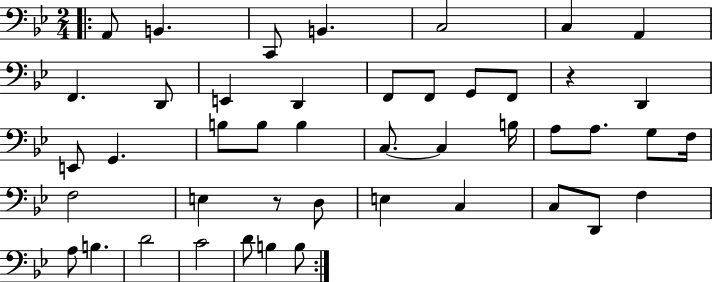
X:1
T:
M:2/4
L:1/8
K:Bb clef=bass
|: A,, =B,,3 | C,, =B,,3 | C,4 | C,2 A,,2 |
F,,3 D,, | =E,,2 D,,2 | F,, F,, G,, F,, | z2 D,,2 |
=E,, G,,3 | =B, =B, =B,2 | C,3/2- C,2 =B,/2 | A, A,3/2 G, F,/2 |
F,4 | =E,2 z D, | =E,2 C,2 | C, D,, F,2 |
A, =B,3 | D4 | C4 | D =B,2 =B, :|